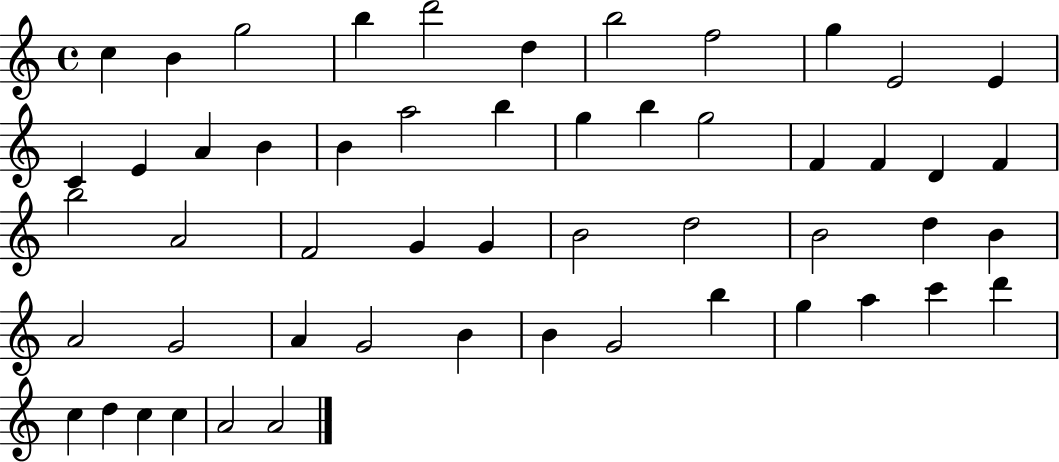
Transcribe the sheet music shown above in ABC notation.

X:1
T:
M:C
L:1/8
K:C
c2 B2 g4 | b2 d'4 d2 | b4 f4 | g2 E4 E2 |
C2 E2 A2 B2 | B2 a4 b2 | g2 b2 g4 | F2 F2 D2 F2 |
b4 A4 | F4 G2 G2 | B4 d4 | B4 d2 B2 |
A4 G4 | A2 G4 B2 | B2 G4 b2 | g2 a2 c'2 d'2 |
c2 d2 c2 c2 | A4 A4 |]